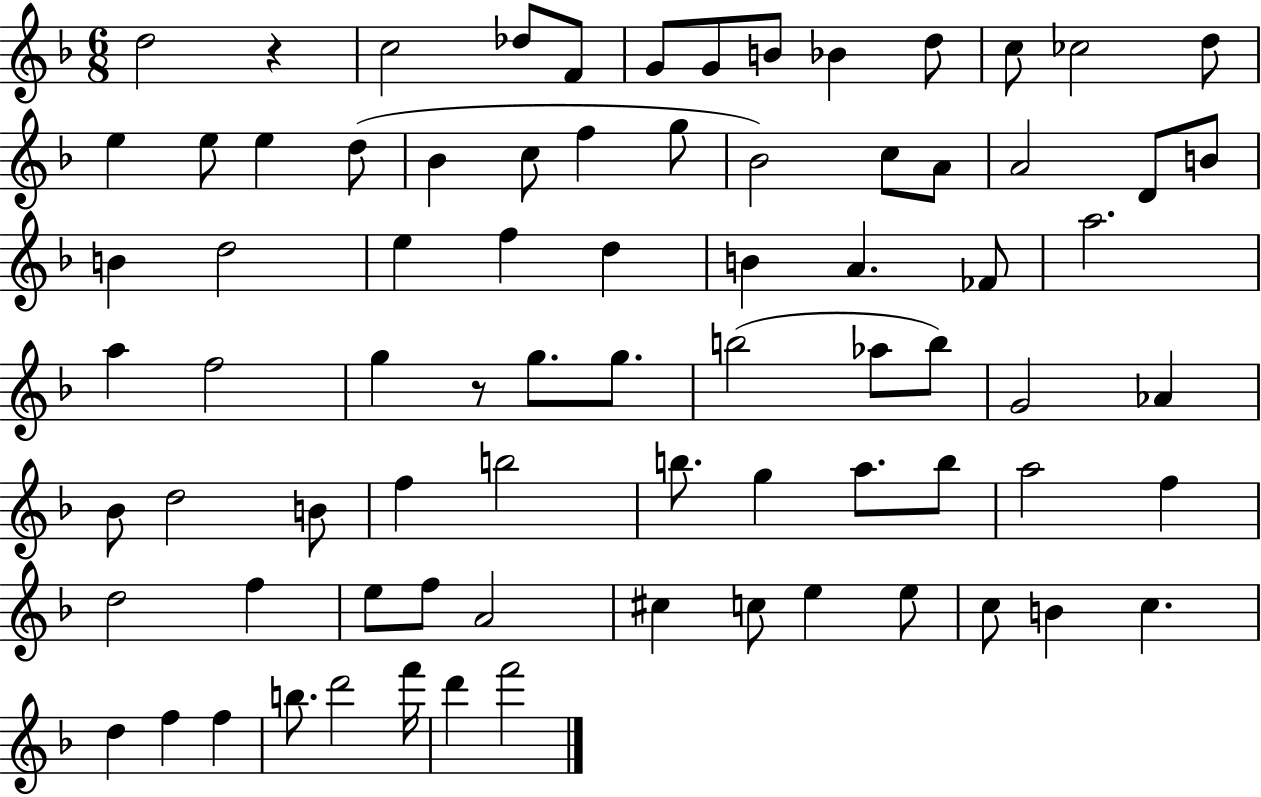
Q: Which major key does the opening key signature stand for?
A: F major